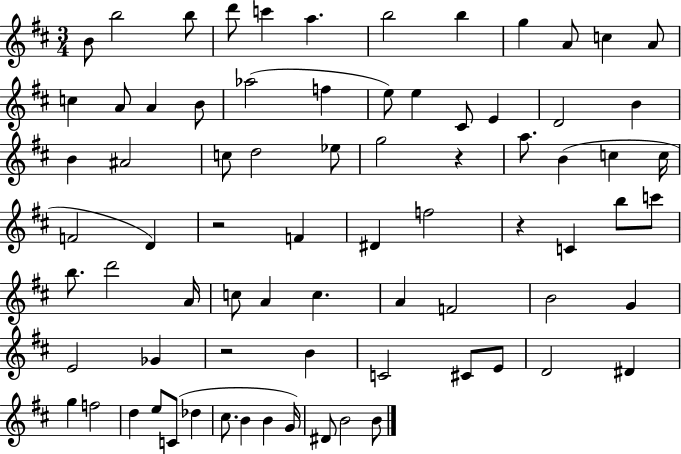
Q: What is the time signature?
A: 3/4